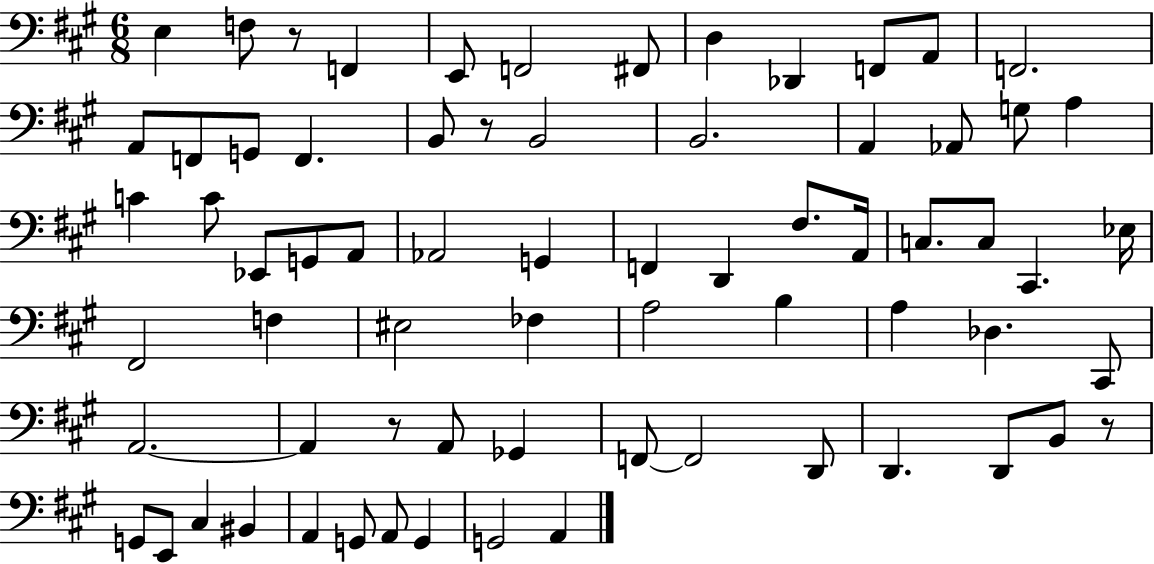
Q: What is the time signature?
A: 6/8